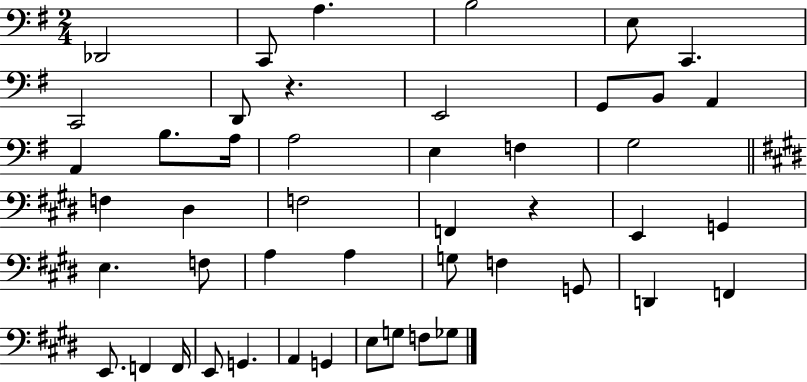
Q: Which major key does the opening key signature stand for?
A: G major